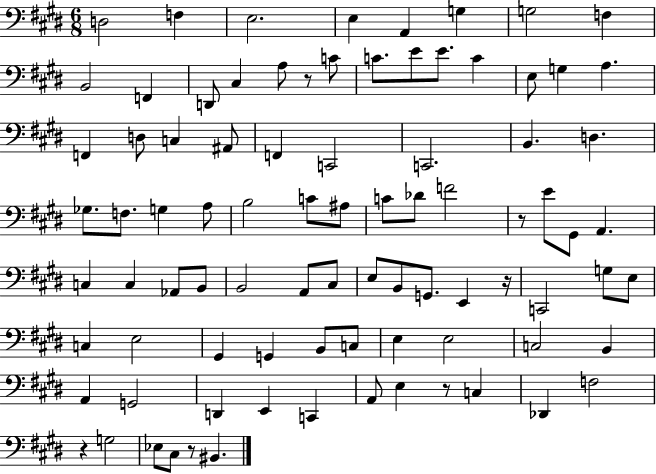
D3/h F3/q E3/h. E3/q A2/q G3/q G3/h F3/q B2/h F2/q D2/e C#3/q A3/e R/e C4/e C4/e. E4/e E4/e. C4/q E3/e G3/q A3/q. F2/q D3/e C3/q A#2/e F2/q C2/h C2/h. B2/q. D3/q. Gb3/e. F3/e. G3/q A3/e B3/h C4/e A#3/e C4/e Db4/e F4/h R/e E4/e G#2/e A2/q. C3/q C3/q Ab2/e B2/e B2/h A2/e C#3/e E3/e B2/e G2/e. E2/q R/s C2/h G3/e E3/e C3/q E3/h G#2/q G2/q B2/e C3/e E3/q E3/h C3/h B2/q A2/q G2/h D2/q E2/q C2/q A2/e E3/q R/e C3/q Db2/q F3/h R/q G3/h Eb3/e C#3/e R/e B#2/q.